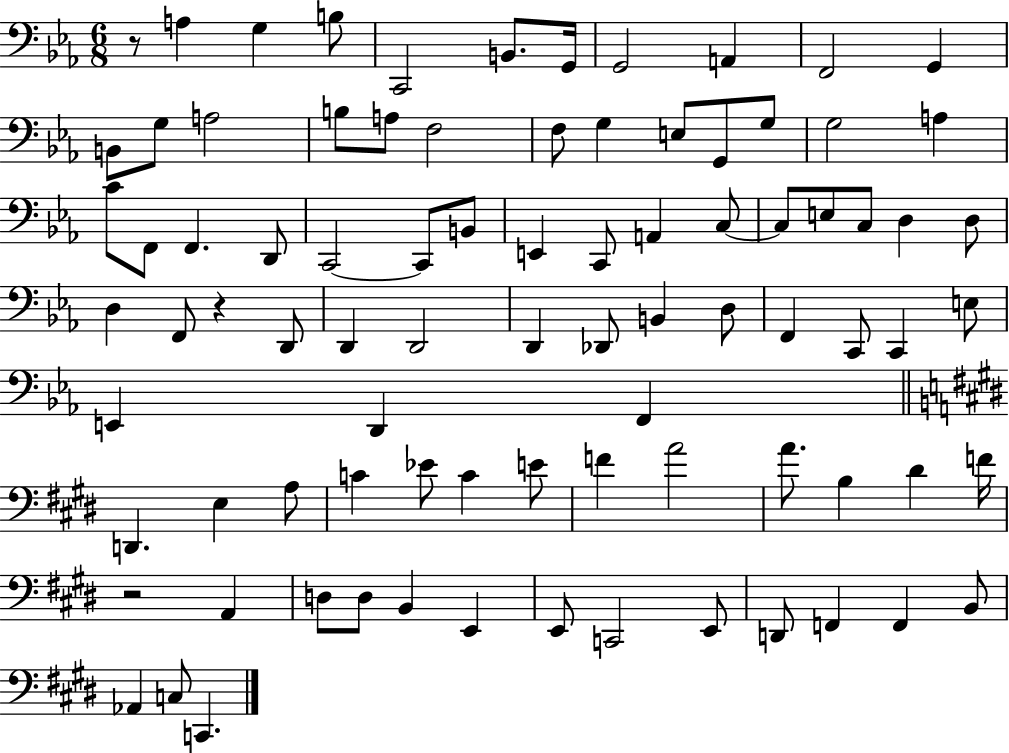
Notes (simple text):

R/e A3/q G3/q B3/e C2/h B2/e. G2/s G2/h A2/q F2/h G2/q B2/e G3/e A3/h B3/e A3/e F3/h F3/e G3/q E3/e G2/e G3/e G3/h A3/q C4/e F2/e F2/q. D2/e C2/h C2/e B2/e E2/q C2/e A2/q C3/e C3/e E3/e C3/e D3/q D3/e D3/q F2/e R/q D2/e D2/q D2/h D2/q Db2/e B2/q D3/e F2/q C2/e C2/q E3/e E2/q D2/q F2/q D2/q. E3/q A3/e C4/q Eb4/e C4/q E4/e F4/q A4/h A4/e. B3/q D#4/q F4/s R/h A2/q D3/e D3/e B2/q E2/q E2/e C2/h E2/e D2/e F2/q F2/q B2/e Ab2/q C3/e C2/q.